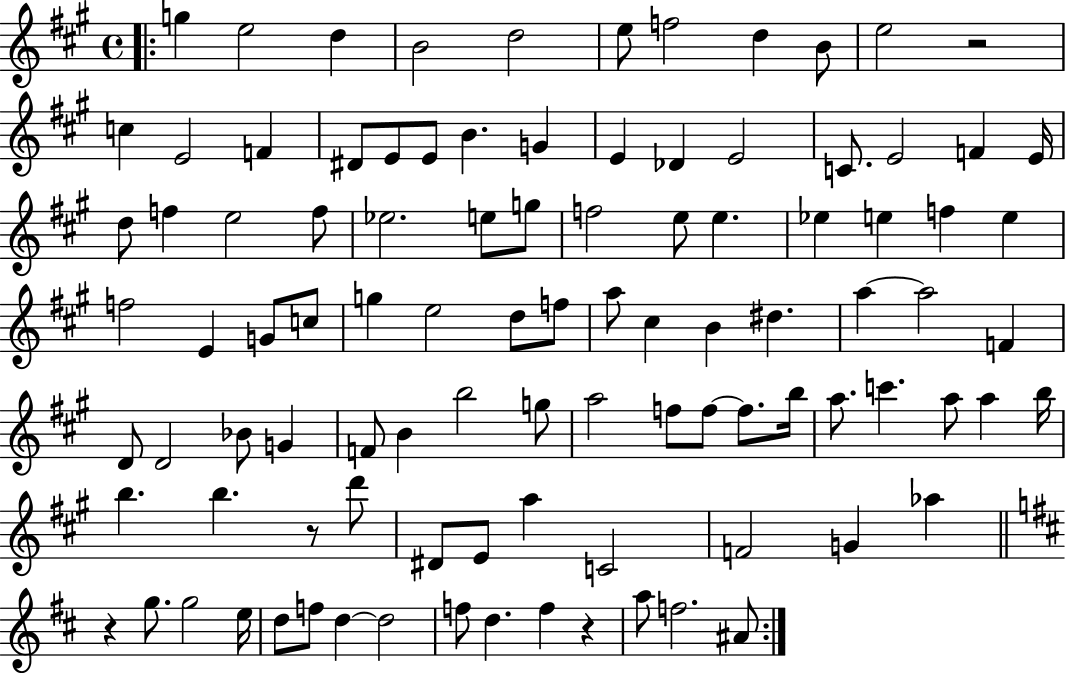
X:1
T:
M:C
L:1/8
K:A
|: =g2 e4 d2 | B4 d4 | e =f4 d2 B | e4 z4 |
=c2 E4 =F2 | ^D E E B3 =G2 | E2 _D2 E4 | =C3/2 E4 =F2 E/2 |
d =f2 e4 =f | _e6 =e =g | =f4 e e3 | _e2 =e2 =f2 =e2 |
=f4 E2 =G =c | =g2 e4 d =f | a c2 B2 ^d3 | a2- a4 =F2 |
D D4 _B =G2 | =F B2 b4 =g | a4 =f =f- =f3/2 b/2 | a3/2 =c'3 a a2 b/2 |
b3 b3 z d' | ^D E a2 =C4 | =F4 =G2 _a2 ||
K:Bm
z2 g3/2 g4 e/2 | d =f d2- d4 | =f d3 =f2 z2 | a =f6 ^A :|